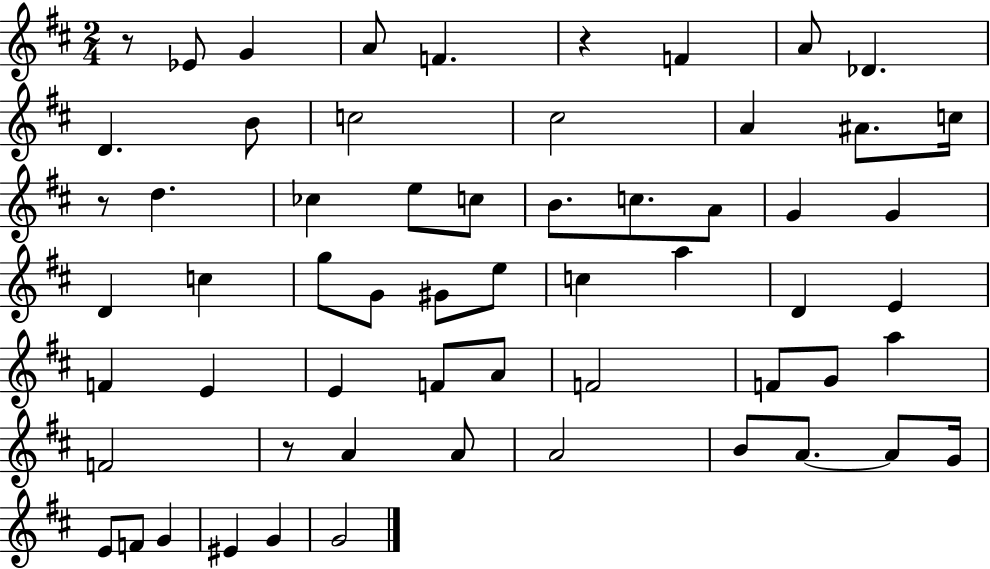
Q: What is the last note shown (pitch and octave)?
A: G4